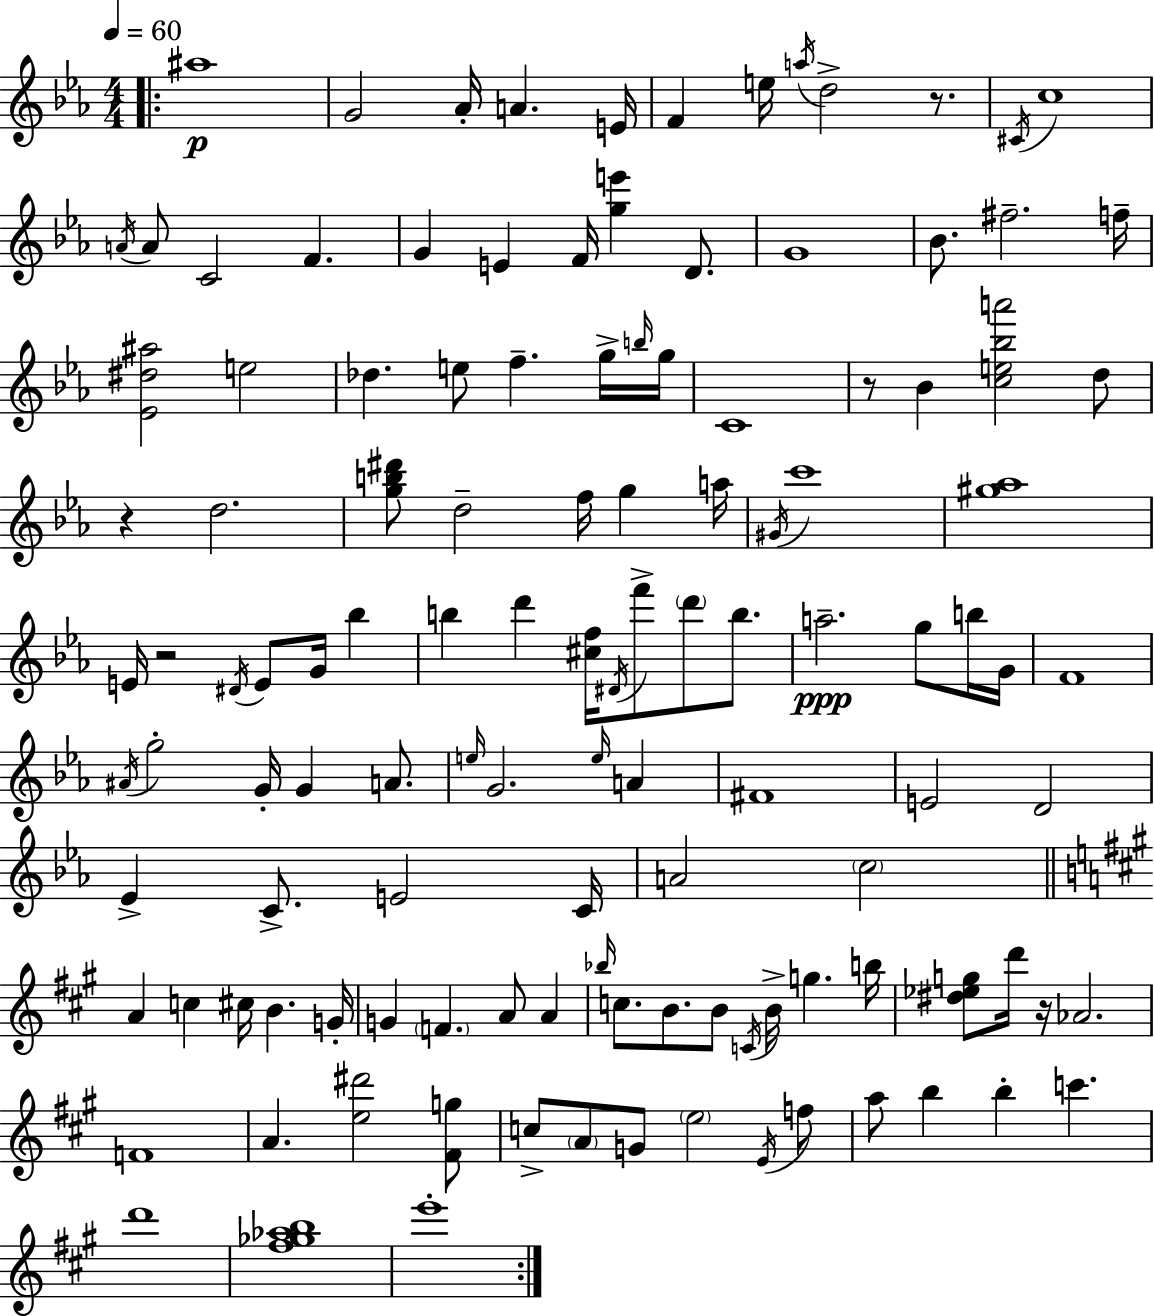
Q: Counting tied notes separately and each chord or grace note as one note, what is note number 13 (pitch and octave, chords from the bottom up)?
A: A4